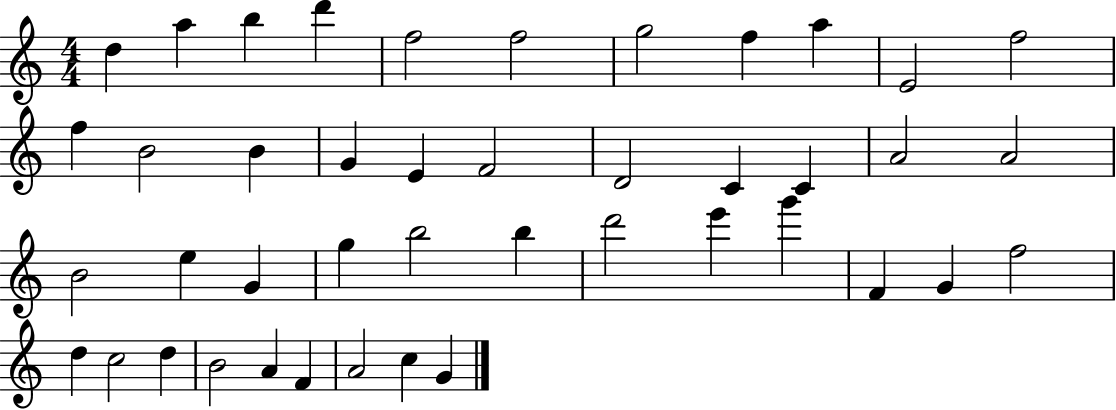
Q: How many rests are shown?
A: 0